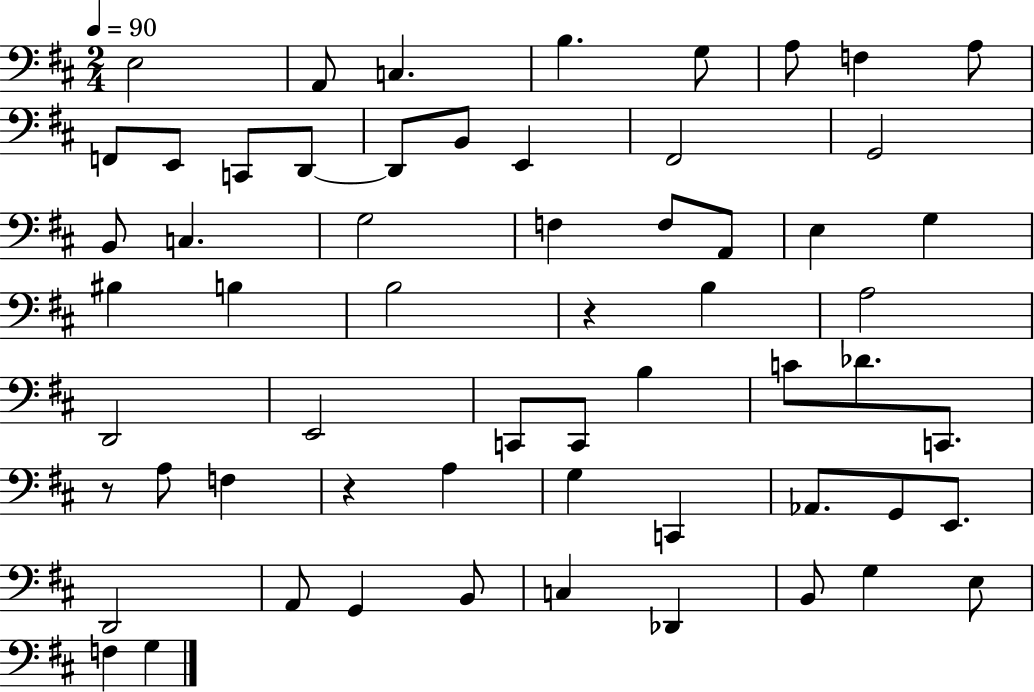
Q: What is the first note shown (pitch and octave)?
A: E3